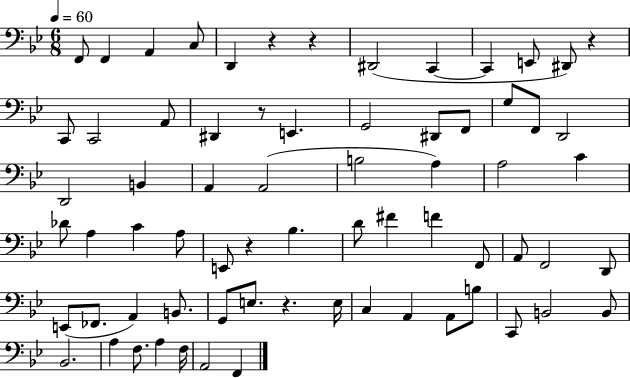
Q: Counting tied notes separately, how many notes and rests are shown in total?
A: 69